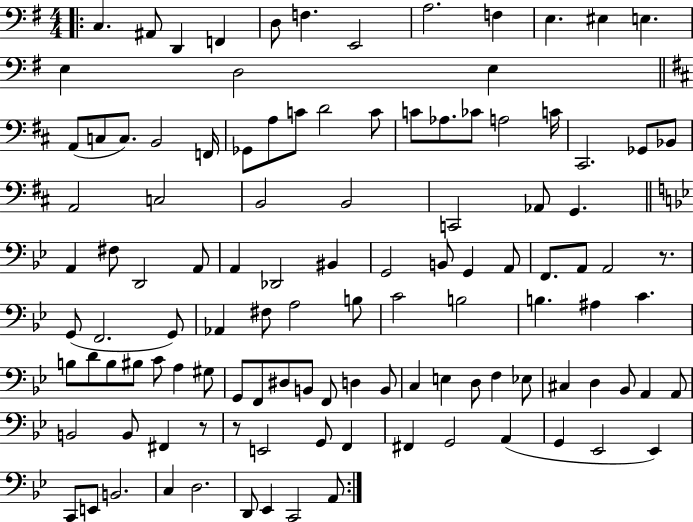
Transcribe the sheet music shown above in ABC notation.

X:1
T:
M:4/4
L:1/8
K:G clef=bass
|: C,3 ^A,, D,,2 =F,,2 | D, =F,3 E,,4 | A,6 =F,2 | E,3 ^E,2 =E,3 |
E,2 D,4 E,2 ||
K:D clef=bass
(A,, =C, =C,3/2) B,,4 =F,,/2 | _G,, A, =C D4 =C | =C _A,3/2 _C =A,4 =C/2 | C,,6 _G,, _B,, |
A,,4 =C,4 | B,,4 B,,4 | =C,,4 _A,, G,,3 ||
K:Bb clef=bass
A,,2 ^F, D,,4 A,, | A,,2 _D,,4 ^B,,2 | G,,4 =B,, G,,2 A,, | F,,3/2 A,, A,,4 z3/2 |
(G,, F,,6 G,,) | _A,,2 ^F, =A,4 =B, | C4 =B,4 | =B,3 ^A,2 C3 |
=B, D =B, ^B, C A,2 ^G, | G,, F,, ^D, =B,, F,, =D,2 =B,, | C,2 =E,2 D, F,2 _E, | ^C,2 D,2 B,, A,,2 A,, |
=B,,4 =B,, ^F,,2 z | z =E,,4 G,, F,,2 | ^F,,2 G,,4 (A,,2 | G,,2 E,,4 E,,2) |
C,, =E,, =B,,6 | C,2 D,6 | D,, E,,2 C,,4 A,, :|